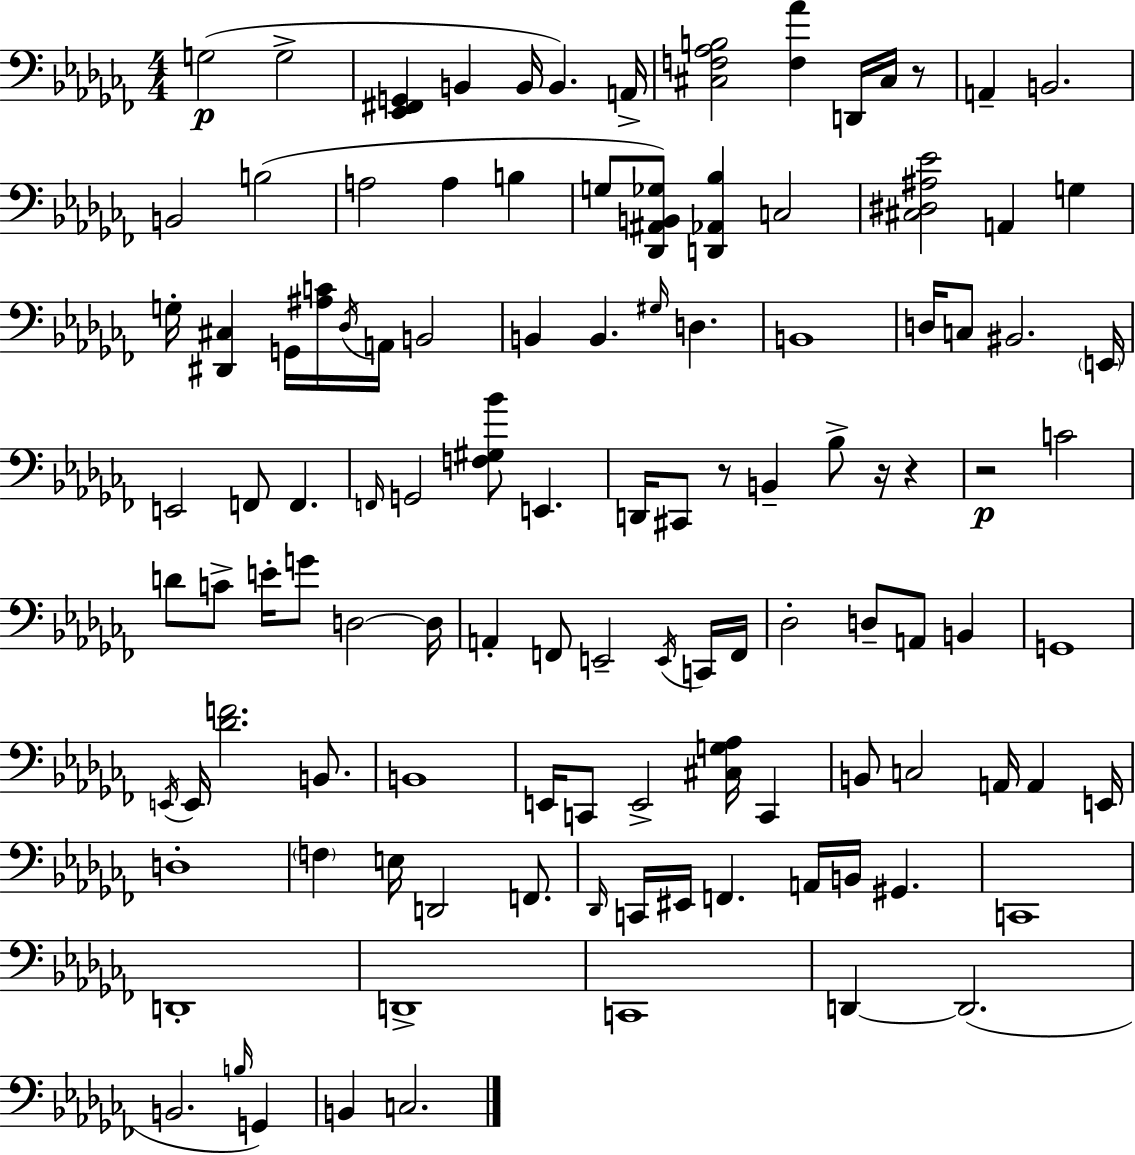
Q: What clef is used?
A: bass